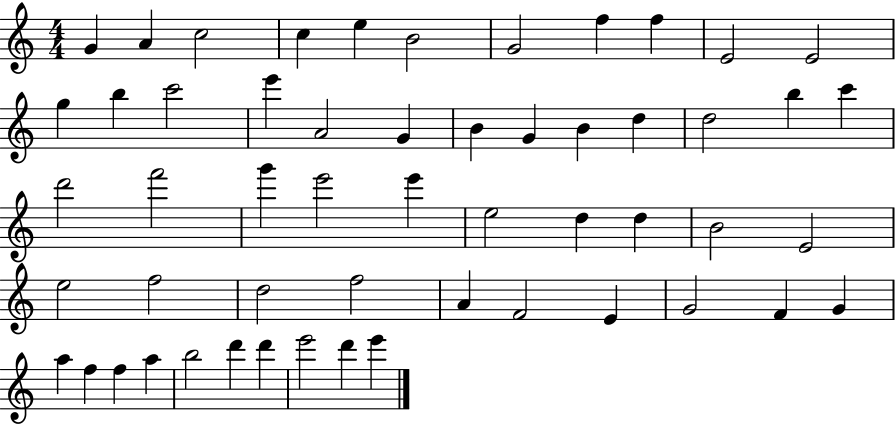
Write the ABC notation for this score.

X:1
T:
M:4/4
L:1/8
K:C
G2 A2 c4 | c2 e2 B4 | G4 f2 f2 | E4 E4 |
g2 b2 c'4 | e'2 A4 G2 | B2 G2 B2 d2 | d4 b2 c'2 |
d'4 f'4 | g'2 e'4 e'2 | e4 d2 d2 | B4 E4 |
e4 f4 | d4 f4 | A2 F4 E2 | G4 F2 G2 |
a2 f2 f2 a2 | b4 d'2 d'2 | e'4 d'2 e'2 |]